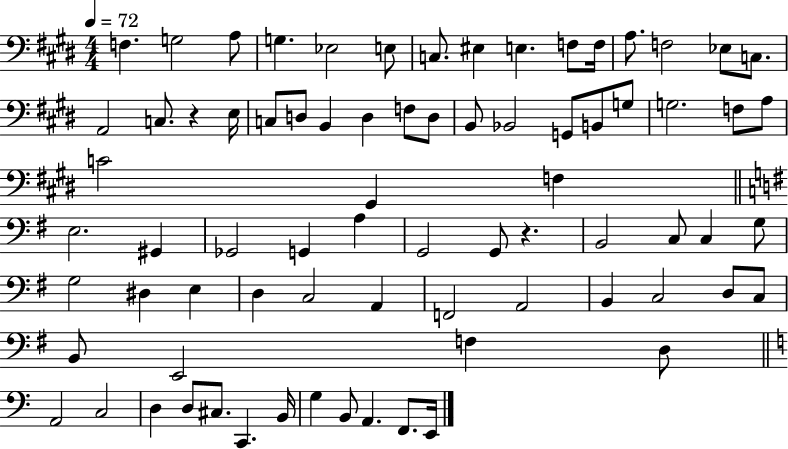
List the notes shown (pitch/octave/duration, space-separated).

F3/q. G3/h A3/e G3/q. Eb3/h E3/e C3/e. E#3/q E3/q. F3/e F3/s A3/e. F3/h Eb3/e C3/e. A2/h C3/e. R/q E3/s C3/e D3/e B2/q D3/q F3/e D3/e B2/e Bb2/h G2/e B2/e G3/e G3/h. F3/e A3/e C4/h G#2/q F3/q E3/h. G#2/q Gb2/h G2/q A3/q G2/h G2/e R/q. B2/h C3/e C3/q G3/e G3/h D#3/q E3/q D3/q C3/h A2/q F2/h A2/h B2/q C3/h D3/e C3/e B2/e E2/h F3/q D3/e A2/h C3/h D3/q D3/e C#3/e. C2/q. B2/s G3/q B2/e A2/q. F2/e. E2/s